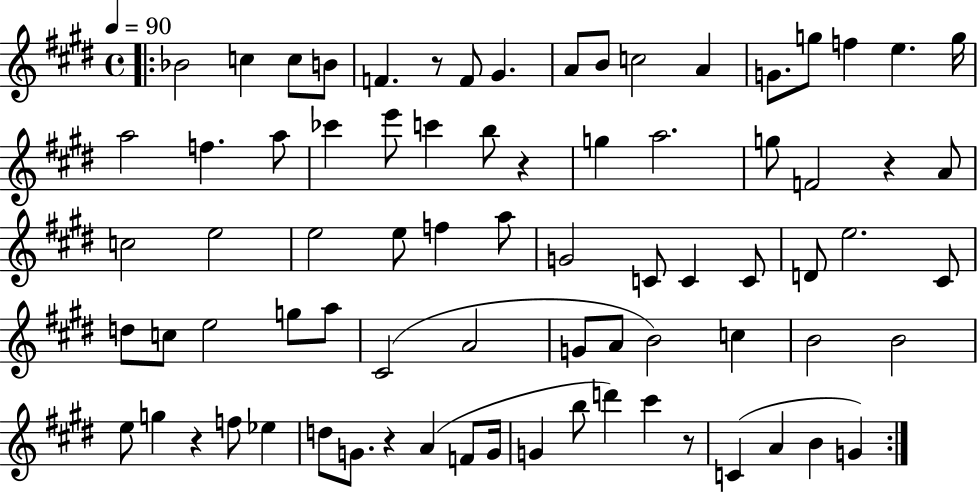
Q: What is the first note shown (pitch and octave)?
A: Bb4